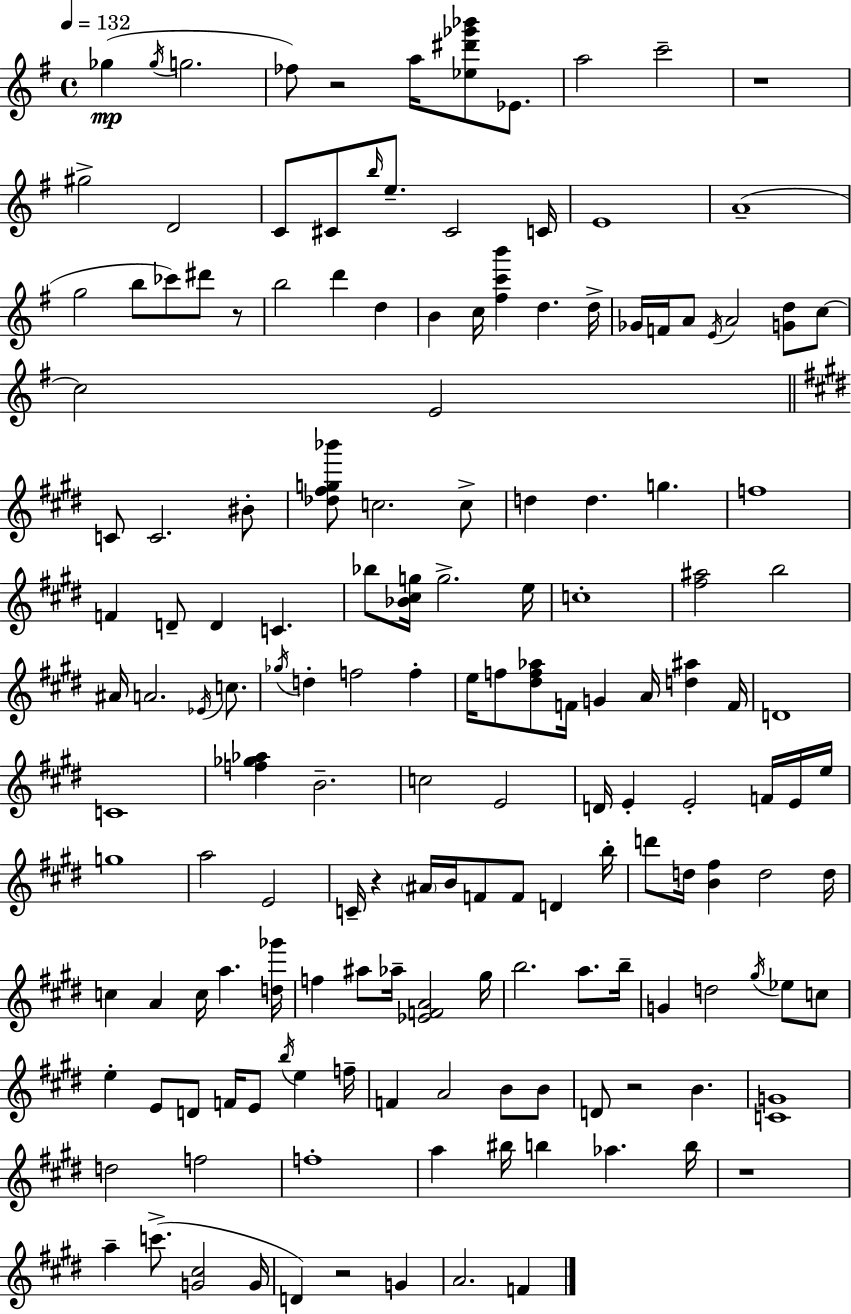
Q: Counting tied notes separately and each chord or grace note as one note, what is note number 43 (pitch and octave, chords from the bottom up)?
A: B#4